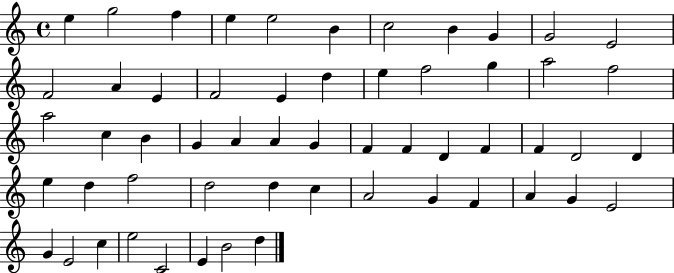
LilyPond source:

{
  \clef treble
  \time 4/4
  \defaultTimeSignature
  \key c \major
  e''4 g''2 f''4 | e''4 e''2 b'4 | c''2 b'4 g'4 | g'2 e'2 | \break f'2 a'4 e'4 | f'2 e'4 d''4 | e''4 f''2 g''4 | a''2 f''2 | \break a''2 c''4 b'4 | g'4 a'4 a'4 g'4 | f'4 f'4 d'4 f'4 | f'4 d'2 d'4 | \break e''4 d''4 f''2 | d''2 d''4 c''4 | a'2 g'4 f'4 | a'4 g'4 e'2 | \break g'4 e'2 c''4 | e''2 c'2 | e'4 b'2 d''4 | \bar "|."
}